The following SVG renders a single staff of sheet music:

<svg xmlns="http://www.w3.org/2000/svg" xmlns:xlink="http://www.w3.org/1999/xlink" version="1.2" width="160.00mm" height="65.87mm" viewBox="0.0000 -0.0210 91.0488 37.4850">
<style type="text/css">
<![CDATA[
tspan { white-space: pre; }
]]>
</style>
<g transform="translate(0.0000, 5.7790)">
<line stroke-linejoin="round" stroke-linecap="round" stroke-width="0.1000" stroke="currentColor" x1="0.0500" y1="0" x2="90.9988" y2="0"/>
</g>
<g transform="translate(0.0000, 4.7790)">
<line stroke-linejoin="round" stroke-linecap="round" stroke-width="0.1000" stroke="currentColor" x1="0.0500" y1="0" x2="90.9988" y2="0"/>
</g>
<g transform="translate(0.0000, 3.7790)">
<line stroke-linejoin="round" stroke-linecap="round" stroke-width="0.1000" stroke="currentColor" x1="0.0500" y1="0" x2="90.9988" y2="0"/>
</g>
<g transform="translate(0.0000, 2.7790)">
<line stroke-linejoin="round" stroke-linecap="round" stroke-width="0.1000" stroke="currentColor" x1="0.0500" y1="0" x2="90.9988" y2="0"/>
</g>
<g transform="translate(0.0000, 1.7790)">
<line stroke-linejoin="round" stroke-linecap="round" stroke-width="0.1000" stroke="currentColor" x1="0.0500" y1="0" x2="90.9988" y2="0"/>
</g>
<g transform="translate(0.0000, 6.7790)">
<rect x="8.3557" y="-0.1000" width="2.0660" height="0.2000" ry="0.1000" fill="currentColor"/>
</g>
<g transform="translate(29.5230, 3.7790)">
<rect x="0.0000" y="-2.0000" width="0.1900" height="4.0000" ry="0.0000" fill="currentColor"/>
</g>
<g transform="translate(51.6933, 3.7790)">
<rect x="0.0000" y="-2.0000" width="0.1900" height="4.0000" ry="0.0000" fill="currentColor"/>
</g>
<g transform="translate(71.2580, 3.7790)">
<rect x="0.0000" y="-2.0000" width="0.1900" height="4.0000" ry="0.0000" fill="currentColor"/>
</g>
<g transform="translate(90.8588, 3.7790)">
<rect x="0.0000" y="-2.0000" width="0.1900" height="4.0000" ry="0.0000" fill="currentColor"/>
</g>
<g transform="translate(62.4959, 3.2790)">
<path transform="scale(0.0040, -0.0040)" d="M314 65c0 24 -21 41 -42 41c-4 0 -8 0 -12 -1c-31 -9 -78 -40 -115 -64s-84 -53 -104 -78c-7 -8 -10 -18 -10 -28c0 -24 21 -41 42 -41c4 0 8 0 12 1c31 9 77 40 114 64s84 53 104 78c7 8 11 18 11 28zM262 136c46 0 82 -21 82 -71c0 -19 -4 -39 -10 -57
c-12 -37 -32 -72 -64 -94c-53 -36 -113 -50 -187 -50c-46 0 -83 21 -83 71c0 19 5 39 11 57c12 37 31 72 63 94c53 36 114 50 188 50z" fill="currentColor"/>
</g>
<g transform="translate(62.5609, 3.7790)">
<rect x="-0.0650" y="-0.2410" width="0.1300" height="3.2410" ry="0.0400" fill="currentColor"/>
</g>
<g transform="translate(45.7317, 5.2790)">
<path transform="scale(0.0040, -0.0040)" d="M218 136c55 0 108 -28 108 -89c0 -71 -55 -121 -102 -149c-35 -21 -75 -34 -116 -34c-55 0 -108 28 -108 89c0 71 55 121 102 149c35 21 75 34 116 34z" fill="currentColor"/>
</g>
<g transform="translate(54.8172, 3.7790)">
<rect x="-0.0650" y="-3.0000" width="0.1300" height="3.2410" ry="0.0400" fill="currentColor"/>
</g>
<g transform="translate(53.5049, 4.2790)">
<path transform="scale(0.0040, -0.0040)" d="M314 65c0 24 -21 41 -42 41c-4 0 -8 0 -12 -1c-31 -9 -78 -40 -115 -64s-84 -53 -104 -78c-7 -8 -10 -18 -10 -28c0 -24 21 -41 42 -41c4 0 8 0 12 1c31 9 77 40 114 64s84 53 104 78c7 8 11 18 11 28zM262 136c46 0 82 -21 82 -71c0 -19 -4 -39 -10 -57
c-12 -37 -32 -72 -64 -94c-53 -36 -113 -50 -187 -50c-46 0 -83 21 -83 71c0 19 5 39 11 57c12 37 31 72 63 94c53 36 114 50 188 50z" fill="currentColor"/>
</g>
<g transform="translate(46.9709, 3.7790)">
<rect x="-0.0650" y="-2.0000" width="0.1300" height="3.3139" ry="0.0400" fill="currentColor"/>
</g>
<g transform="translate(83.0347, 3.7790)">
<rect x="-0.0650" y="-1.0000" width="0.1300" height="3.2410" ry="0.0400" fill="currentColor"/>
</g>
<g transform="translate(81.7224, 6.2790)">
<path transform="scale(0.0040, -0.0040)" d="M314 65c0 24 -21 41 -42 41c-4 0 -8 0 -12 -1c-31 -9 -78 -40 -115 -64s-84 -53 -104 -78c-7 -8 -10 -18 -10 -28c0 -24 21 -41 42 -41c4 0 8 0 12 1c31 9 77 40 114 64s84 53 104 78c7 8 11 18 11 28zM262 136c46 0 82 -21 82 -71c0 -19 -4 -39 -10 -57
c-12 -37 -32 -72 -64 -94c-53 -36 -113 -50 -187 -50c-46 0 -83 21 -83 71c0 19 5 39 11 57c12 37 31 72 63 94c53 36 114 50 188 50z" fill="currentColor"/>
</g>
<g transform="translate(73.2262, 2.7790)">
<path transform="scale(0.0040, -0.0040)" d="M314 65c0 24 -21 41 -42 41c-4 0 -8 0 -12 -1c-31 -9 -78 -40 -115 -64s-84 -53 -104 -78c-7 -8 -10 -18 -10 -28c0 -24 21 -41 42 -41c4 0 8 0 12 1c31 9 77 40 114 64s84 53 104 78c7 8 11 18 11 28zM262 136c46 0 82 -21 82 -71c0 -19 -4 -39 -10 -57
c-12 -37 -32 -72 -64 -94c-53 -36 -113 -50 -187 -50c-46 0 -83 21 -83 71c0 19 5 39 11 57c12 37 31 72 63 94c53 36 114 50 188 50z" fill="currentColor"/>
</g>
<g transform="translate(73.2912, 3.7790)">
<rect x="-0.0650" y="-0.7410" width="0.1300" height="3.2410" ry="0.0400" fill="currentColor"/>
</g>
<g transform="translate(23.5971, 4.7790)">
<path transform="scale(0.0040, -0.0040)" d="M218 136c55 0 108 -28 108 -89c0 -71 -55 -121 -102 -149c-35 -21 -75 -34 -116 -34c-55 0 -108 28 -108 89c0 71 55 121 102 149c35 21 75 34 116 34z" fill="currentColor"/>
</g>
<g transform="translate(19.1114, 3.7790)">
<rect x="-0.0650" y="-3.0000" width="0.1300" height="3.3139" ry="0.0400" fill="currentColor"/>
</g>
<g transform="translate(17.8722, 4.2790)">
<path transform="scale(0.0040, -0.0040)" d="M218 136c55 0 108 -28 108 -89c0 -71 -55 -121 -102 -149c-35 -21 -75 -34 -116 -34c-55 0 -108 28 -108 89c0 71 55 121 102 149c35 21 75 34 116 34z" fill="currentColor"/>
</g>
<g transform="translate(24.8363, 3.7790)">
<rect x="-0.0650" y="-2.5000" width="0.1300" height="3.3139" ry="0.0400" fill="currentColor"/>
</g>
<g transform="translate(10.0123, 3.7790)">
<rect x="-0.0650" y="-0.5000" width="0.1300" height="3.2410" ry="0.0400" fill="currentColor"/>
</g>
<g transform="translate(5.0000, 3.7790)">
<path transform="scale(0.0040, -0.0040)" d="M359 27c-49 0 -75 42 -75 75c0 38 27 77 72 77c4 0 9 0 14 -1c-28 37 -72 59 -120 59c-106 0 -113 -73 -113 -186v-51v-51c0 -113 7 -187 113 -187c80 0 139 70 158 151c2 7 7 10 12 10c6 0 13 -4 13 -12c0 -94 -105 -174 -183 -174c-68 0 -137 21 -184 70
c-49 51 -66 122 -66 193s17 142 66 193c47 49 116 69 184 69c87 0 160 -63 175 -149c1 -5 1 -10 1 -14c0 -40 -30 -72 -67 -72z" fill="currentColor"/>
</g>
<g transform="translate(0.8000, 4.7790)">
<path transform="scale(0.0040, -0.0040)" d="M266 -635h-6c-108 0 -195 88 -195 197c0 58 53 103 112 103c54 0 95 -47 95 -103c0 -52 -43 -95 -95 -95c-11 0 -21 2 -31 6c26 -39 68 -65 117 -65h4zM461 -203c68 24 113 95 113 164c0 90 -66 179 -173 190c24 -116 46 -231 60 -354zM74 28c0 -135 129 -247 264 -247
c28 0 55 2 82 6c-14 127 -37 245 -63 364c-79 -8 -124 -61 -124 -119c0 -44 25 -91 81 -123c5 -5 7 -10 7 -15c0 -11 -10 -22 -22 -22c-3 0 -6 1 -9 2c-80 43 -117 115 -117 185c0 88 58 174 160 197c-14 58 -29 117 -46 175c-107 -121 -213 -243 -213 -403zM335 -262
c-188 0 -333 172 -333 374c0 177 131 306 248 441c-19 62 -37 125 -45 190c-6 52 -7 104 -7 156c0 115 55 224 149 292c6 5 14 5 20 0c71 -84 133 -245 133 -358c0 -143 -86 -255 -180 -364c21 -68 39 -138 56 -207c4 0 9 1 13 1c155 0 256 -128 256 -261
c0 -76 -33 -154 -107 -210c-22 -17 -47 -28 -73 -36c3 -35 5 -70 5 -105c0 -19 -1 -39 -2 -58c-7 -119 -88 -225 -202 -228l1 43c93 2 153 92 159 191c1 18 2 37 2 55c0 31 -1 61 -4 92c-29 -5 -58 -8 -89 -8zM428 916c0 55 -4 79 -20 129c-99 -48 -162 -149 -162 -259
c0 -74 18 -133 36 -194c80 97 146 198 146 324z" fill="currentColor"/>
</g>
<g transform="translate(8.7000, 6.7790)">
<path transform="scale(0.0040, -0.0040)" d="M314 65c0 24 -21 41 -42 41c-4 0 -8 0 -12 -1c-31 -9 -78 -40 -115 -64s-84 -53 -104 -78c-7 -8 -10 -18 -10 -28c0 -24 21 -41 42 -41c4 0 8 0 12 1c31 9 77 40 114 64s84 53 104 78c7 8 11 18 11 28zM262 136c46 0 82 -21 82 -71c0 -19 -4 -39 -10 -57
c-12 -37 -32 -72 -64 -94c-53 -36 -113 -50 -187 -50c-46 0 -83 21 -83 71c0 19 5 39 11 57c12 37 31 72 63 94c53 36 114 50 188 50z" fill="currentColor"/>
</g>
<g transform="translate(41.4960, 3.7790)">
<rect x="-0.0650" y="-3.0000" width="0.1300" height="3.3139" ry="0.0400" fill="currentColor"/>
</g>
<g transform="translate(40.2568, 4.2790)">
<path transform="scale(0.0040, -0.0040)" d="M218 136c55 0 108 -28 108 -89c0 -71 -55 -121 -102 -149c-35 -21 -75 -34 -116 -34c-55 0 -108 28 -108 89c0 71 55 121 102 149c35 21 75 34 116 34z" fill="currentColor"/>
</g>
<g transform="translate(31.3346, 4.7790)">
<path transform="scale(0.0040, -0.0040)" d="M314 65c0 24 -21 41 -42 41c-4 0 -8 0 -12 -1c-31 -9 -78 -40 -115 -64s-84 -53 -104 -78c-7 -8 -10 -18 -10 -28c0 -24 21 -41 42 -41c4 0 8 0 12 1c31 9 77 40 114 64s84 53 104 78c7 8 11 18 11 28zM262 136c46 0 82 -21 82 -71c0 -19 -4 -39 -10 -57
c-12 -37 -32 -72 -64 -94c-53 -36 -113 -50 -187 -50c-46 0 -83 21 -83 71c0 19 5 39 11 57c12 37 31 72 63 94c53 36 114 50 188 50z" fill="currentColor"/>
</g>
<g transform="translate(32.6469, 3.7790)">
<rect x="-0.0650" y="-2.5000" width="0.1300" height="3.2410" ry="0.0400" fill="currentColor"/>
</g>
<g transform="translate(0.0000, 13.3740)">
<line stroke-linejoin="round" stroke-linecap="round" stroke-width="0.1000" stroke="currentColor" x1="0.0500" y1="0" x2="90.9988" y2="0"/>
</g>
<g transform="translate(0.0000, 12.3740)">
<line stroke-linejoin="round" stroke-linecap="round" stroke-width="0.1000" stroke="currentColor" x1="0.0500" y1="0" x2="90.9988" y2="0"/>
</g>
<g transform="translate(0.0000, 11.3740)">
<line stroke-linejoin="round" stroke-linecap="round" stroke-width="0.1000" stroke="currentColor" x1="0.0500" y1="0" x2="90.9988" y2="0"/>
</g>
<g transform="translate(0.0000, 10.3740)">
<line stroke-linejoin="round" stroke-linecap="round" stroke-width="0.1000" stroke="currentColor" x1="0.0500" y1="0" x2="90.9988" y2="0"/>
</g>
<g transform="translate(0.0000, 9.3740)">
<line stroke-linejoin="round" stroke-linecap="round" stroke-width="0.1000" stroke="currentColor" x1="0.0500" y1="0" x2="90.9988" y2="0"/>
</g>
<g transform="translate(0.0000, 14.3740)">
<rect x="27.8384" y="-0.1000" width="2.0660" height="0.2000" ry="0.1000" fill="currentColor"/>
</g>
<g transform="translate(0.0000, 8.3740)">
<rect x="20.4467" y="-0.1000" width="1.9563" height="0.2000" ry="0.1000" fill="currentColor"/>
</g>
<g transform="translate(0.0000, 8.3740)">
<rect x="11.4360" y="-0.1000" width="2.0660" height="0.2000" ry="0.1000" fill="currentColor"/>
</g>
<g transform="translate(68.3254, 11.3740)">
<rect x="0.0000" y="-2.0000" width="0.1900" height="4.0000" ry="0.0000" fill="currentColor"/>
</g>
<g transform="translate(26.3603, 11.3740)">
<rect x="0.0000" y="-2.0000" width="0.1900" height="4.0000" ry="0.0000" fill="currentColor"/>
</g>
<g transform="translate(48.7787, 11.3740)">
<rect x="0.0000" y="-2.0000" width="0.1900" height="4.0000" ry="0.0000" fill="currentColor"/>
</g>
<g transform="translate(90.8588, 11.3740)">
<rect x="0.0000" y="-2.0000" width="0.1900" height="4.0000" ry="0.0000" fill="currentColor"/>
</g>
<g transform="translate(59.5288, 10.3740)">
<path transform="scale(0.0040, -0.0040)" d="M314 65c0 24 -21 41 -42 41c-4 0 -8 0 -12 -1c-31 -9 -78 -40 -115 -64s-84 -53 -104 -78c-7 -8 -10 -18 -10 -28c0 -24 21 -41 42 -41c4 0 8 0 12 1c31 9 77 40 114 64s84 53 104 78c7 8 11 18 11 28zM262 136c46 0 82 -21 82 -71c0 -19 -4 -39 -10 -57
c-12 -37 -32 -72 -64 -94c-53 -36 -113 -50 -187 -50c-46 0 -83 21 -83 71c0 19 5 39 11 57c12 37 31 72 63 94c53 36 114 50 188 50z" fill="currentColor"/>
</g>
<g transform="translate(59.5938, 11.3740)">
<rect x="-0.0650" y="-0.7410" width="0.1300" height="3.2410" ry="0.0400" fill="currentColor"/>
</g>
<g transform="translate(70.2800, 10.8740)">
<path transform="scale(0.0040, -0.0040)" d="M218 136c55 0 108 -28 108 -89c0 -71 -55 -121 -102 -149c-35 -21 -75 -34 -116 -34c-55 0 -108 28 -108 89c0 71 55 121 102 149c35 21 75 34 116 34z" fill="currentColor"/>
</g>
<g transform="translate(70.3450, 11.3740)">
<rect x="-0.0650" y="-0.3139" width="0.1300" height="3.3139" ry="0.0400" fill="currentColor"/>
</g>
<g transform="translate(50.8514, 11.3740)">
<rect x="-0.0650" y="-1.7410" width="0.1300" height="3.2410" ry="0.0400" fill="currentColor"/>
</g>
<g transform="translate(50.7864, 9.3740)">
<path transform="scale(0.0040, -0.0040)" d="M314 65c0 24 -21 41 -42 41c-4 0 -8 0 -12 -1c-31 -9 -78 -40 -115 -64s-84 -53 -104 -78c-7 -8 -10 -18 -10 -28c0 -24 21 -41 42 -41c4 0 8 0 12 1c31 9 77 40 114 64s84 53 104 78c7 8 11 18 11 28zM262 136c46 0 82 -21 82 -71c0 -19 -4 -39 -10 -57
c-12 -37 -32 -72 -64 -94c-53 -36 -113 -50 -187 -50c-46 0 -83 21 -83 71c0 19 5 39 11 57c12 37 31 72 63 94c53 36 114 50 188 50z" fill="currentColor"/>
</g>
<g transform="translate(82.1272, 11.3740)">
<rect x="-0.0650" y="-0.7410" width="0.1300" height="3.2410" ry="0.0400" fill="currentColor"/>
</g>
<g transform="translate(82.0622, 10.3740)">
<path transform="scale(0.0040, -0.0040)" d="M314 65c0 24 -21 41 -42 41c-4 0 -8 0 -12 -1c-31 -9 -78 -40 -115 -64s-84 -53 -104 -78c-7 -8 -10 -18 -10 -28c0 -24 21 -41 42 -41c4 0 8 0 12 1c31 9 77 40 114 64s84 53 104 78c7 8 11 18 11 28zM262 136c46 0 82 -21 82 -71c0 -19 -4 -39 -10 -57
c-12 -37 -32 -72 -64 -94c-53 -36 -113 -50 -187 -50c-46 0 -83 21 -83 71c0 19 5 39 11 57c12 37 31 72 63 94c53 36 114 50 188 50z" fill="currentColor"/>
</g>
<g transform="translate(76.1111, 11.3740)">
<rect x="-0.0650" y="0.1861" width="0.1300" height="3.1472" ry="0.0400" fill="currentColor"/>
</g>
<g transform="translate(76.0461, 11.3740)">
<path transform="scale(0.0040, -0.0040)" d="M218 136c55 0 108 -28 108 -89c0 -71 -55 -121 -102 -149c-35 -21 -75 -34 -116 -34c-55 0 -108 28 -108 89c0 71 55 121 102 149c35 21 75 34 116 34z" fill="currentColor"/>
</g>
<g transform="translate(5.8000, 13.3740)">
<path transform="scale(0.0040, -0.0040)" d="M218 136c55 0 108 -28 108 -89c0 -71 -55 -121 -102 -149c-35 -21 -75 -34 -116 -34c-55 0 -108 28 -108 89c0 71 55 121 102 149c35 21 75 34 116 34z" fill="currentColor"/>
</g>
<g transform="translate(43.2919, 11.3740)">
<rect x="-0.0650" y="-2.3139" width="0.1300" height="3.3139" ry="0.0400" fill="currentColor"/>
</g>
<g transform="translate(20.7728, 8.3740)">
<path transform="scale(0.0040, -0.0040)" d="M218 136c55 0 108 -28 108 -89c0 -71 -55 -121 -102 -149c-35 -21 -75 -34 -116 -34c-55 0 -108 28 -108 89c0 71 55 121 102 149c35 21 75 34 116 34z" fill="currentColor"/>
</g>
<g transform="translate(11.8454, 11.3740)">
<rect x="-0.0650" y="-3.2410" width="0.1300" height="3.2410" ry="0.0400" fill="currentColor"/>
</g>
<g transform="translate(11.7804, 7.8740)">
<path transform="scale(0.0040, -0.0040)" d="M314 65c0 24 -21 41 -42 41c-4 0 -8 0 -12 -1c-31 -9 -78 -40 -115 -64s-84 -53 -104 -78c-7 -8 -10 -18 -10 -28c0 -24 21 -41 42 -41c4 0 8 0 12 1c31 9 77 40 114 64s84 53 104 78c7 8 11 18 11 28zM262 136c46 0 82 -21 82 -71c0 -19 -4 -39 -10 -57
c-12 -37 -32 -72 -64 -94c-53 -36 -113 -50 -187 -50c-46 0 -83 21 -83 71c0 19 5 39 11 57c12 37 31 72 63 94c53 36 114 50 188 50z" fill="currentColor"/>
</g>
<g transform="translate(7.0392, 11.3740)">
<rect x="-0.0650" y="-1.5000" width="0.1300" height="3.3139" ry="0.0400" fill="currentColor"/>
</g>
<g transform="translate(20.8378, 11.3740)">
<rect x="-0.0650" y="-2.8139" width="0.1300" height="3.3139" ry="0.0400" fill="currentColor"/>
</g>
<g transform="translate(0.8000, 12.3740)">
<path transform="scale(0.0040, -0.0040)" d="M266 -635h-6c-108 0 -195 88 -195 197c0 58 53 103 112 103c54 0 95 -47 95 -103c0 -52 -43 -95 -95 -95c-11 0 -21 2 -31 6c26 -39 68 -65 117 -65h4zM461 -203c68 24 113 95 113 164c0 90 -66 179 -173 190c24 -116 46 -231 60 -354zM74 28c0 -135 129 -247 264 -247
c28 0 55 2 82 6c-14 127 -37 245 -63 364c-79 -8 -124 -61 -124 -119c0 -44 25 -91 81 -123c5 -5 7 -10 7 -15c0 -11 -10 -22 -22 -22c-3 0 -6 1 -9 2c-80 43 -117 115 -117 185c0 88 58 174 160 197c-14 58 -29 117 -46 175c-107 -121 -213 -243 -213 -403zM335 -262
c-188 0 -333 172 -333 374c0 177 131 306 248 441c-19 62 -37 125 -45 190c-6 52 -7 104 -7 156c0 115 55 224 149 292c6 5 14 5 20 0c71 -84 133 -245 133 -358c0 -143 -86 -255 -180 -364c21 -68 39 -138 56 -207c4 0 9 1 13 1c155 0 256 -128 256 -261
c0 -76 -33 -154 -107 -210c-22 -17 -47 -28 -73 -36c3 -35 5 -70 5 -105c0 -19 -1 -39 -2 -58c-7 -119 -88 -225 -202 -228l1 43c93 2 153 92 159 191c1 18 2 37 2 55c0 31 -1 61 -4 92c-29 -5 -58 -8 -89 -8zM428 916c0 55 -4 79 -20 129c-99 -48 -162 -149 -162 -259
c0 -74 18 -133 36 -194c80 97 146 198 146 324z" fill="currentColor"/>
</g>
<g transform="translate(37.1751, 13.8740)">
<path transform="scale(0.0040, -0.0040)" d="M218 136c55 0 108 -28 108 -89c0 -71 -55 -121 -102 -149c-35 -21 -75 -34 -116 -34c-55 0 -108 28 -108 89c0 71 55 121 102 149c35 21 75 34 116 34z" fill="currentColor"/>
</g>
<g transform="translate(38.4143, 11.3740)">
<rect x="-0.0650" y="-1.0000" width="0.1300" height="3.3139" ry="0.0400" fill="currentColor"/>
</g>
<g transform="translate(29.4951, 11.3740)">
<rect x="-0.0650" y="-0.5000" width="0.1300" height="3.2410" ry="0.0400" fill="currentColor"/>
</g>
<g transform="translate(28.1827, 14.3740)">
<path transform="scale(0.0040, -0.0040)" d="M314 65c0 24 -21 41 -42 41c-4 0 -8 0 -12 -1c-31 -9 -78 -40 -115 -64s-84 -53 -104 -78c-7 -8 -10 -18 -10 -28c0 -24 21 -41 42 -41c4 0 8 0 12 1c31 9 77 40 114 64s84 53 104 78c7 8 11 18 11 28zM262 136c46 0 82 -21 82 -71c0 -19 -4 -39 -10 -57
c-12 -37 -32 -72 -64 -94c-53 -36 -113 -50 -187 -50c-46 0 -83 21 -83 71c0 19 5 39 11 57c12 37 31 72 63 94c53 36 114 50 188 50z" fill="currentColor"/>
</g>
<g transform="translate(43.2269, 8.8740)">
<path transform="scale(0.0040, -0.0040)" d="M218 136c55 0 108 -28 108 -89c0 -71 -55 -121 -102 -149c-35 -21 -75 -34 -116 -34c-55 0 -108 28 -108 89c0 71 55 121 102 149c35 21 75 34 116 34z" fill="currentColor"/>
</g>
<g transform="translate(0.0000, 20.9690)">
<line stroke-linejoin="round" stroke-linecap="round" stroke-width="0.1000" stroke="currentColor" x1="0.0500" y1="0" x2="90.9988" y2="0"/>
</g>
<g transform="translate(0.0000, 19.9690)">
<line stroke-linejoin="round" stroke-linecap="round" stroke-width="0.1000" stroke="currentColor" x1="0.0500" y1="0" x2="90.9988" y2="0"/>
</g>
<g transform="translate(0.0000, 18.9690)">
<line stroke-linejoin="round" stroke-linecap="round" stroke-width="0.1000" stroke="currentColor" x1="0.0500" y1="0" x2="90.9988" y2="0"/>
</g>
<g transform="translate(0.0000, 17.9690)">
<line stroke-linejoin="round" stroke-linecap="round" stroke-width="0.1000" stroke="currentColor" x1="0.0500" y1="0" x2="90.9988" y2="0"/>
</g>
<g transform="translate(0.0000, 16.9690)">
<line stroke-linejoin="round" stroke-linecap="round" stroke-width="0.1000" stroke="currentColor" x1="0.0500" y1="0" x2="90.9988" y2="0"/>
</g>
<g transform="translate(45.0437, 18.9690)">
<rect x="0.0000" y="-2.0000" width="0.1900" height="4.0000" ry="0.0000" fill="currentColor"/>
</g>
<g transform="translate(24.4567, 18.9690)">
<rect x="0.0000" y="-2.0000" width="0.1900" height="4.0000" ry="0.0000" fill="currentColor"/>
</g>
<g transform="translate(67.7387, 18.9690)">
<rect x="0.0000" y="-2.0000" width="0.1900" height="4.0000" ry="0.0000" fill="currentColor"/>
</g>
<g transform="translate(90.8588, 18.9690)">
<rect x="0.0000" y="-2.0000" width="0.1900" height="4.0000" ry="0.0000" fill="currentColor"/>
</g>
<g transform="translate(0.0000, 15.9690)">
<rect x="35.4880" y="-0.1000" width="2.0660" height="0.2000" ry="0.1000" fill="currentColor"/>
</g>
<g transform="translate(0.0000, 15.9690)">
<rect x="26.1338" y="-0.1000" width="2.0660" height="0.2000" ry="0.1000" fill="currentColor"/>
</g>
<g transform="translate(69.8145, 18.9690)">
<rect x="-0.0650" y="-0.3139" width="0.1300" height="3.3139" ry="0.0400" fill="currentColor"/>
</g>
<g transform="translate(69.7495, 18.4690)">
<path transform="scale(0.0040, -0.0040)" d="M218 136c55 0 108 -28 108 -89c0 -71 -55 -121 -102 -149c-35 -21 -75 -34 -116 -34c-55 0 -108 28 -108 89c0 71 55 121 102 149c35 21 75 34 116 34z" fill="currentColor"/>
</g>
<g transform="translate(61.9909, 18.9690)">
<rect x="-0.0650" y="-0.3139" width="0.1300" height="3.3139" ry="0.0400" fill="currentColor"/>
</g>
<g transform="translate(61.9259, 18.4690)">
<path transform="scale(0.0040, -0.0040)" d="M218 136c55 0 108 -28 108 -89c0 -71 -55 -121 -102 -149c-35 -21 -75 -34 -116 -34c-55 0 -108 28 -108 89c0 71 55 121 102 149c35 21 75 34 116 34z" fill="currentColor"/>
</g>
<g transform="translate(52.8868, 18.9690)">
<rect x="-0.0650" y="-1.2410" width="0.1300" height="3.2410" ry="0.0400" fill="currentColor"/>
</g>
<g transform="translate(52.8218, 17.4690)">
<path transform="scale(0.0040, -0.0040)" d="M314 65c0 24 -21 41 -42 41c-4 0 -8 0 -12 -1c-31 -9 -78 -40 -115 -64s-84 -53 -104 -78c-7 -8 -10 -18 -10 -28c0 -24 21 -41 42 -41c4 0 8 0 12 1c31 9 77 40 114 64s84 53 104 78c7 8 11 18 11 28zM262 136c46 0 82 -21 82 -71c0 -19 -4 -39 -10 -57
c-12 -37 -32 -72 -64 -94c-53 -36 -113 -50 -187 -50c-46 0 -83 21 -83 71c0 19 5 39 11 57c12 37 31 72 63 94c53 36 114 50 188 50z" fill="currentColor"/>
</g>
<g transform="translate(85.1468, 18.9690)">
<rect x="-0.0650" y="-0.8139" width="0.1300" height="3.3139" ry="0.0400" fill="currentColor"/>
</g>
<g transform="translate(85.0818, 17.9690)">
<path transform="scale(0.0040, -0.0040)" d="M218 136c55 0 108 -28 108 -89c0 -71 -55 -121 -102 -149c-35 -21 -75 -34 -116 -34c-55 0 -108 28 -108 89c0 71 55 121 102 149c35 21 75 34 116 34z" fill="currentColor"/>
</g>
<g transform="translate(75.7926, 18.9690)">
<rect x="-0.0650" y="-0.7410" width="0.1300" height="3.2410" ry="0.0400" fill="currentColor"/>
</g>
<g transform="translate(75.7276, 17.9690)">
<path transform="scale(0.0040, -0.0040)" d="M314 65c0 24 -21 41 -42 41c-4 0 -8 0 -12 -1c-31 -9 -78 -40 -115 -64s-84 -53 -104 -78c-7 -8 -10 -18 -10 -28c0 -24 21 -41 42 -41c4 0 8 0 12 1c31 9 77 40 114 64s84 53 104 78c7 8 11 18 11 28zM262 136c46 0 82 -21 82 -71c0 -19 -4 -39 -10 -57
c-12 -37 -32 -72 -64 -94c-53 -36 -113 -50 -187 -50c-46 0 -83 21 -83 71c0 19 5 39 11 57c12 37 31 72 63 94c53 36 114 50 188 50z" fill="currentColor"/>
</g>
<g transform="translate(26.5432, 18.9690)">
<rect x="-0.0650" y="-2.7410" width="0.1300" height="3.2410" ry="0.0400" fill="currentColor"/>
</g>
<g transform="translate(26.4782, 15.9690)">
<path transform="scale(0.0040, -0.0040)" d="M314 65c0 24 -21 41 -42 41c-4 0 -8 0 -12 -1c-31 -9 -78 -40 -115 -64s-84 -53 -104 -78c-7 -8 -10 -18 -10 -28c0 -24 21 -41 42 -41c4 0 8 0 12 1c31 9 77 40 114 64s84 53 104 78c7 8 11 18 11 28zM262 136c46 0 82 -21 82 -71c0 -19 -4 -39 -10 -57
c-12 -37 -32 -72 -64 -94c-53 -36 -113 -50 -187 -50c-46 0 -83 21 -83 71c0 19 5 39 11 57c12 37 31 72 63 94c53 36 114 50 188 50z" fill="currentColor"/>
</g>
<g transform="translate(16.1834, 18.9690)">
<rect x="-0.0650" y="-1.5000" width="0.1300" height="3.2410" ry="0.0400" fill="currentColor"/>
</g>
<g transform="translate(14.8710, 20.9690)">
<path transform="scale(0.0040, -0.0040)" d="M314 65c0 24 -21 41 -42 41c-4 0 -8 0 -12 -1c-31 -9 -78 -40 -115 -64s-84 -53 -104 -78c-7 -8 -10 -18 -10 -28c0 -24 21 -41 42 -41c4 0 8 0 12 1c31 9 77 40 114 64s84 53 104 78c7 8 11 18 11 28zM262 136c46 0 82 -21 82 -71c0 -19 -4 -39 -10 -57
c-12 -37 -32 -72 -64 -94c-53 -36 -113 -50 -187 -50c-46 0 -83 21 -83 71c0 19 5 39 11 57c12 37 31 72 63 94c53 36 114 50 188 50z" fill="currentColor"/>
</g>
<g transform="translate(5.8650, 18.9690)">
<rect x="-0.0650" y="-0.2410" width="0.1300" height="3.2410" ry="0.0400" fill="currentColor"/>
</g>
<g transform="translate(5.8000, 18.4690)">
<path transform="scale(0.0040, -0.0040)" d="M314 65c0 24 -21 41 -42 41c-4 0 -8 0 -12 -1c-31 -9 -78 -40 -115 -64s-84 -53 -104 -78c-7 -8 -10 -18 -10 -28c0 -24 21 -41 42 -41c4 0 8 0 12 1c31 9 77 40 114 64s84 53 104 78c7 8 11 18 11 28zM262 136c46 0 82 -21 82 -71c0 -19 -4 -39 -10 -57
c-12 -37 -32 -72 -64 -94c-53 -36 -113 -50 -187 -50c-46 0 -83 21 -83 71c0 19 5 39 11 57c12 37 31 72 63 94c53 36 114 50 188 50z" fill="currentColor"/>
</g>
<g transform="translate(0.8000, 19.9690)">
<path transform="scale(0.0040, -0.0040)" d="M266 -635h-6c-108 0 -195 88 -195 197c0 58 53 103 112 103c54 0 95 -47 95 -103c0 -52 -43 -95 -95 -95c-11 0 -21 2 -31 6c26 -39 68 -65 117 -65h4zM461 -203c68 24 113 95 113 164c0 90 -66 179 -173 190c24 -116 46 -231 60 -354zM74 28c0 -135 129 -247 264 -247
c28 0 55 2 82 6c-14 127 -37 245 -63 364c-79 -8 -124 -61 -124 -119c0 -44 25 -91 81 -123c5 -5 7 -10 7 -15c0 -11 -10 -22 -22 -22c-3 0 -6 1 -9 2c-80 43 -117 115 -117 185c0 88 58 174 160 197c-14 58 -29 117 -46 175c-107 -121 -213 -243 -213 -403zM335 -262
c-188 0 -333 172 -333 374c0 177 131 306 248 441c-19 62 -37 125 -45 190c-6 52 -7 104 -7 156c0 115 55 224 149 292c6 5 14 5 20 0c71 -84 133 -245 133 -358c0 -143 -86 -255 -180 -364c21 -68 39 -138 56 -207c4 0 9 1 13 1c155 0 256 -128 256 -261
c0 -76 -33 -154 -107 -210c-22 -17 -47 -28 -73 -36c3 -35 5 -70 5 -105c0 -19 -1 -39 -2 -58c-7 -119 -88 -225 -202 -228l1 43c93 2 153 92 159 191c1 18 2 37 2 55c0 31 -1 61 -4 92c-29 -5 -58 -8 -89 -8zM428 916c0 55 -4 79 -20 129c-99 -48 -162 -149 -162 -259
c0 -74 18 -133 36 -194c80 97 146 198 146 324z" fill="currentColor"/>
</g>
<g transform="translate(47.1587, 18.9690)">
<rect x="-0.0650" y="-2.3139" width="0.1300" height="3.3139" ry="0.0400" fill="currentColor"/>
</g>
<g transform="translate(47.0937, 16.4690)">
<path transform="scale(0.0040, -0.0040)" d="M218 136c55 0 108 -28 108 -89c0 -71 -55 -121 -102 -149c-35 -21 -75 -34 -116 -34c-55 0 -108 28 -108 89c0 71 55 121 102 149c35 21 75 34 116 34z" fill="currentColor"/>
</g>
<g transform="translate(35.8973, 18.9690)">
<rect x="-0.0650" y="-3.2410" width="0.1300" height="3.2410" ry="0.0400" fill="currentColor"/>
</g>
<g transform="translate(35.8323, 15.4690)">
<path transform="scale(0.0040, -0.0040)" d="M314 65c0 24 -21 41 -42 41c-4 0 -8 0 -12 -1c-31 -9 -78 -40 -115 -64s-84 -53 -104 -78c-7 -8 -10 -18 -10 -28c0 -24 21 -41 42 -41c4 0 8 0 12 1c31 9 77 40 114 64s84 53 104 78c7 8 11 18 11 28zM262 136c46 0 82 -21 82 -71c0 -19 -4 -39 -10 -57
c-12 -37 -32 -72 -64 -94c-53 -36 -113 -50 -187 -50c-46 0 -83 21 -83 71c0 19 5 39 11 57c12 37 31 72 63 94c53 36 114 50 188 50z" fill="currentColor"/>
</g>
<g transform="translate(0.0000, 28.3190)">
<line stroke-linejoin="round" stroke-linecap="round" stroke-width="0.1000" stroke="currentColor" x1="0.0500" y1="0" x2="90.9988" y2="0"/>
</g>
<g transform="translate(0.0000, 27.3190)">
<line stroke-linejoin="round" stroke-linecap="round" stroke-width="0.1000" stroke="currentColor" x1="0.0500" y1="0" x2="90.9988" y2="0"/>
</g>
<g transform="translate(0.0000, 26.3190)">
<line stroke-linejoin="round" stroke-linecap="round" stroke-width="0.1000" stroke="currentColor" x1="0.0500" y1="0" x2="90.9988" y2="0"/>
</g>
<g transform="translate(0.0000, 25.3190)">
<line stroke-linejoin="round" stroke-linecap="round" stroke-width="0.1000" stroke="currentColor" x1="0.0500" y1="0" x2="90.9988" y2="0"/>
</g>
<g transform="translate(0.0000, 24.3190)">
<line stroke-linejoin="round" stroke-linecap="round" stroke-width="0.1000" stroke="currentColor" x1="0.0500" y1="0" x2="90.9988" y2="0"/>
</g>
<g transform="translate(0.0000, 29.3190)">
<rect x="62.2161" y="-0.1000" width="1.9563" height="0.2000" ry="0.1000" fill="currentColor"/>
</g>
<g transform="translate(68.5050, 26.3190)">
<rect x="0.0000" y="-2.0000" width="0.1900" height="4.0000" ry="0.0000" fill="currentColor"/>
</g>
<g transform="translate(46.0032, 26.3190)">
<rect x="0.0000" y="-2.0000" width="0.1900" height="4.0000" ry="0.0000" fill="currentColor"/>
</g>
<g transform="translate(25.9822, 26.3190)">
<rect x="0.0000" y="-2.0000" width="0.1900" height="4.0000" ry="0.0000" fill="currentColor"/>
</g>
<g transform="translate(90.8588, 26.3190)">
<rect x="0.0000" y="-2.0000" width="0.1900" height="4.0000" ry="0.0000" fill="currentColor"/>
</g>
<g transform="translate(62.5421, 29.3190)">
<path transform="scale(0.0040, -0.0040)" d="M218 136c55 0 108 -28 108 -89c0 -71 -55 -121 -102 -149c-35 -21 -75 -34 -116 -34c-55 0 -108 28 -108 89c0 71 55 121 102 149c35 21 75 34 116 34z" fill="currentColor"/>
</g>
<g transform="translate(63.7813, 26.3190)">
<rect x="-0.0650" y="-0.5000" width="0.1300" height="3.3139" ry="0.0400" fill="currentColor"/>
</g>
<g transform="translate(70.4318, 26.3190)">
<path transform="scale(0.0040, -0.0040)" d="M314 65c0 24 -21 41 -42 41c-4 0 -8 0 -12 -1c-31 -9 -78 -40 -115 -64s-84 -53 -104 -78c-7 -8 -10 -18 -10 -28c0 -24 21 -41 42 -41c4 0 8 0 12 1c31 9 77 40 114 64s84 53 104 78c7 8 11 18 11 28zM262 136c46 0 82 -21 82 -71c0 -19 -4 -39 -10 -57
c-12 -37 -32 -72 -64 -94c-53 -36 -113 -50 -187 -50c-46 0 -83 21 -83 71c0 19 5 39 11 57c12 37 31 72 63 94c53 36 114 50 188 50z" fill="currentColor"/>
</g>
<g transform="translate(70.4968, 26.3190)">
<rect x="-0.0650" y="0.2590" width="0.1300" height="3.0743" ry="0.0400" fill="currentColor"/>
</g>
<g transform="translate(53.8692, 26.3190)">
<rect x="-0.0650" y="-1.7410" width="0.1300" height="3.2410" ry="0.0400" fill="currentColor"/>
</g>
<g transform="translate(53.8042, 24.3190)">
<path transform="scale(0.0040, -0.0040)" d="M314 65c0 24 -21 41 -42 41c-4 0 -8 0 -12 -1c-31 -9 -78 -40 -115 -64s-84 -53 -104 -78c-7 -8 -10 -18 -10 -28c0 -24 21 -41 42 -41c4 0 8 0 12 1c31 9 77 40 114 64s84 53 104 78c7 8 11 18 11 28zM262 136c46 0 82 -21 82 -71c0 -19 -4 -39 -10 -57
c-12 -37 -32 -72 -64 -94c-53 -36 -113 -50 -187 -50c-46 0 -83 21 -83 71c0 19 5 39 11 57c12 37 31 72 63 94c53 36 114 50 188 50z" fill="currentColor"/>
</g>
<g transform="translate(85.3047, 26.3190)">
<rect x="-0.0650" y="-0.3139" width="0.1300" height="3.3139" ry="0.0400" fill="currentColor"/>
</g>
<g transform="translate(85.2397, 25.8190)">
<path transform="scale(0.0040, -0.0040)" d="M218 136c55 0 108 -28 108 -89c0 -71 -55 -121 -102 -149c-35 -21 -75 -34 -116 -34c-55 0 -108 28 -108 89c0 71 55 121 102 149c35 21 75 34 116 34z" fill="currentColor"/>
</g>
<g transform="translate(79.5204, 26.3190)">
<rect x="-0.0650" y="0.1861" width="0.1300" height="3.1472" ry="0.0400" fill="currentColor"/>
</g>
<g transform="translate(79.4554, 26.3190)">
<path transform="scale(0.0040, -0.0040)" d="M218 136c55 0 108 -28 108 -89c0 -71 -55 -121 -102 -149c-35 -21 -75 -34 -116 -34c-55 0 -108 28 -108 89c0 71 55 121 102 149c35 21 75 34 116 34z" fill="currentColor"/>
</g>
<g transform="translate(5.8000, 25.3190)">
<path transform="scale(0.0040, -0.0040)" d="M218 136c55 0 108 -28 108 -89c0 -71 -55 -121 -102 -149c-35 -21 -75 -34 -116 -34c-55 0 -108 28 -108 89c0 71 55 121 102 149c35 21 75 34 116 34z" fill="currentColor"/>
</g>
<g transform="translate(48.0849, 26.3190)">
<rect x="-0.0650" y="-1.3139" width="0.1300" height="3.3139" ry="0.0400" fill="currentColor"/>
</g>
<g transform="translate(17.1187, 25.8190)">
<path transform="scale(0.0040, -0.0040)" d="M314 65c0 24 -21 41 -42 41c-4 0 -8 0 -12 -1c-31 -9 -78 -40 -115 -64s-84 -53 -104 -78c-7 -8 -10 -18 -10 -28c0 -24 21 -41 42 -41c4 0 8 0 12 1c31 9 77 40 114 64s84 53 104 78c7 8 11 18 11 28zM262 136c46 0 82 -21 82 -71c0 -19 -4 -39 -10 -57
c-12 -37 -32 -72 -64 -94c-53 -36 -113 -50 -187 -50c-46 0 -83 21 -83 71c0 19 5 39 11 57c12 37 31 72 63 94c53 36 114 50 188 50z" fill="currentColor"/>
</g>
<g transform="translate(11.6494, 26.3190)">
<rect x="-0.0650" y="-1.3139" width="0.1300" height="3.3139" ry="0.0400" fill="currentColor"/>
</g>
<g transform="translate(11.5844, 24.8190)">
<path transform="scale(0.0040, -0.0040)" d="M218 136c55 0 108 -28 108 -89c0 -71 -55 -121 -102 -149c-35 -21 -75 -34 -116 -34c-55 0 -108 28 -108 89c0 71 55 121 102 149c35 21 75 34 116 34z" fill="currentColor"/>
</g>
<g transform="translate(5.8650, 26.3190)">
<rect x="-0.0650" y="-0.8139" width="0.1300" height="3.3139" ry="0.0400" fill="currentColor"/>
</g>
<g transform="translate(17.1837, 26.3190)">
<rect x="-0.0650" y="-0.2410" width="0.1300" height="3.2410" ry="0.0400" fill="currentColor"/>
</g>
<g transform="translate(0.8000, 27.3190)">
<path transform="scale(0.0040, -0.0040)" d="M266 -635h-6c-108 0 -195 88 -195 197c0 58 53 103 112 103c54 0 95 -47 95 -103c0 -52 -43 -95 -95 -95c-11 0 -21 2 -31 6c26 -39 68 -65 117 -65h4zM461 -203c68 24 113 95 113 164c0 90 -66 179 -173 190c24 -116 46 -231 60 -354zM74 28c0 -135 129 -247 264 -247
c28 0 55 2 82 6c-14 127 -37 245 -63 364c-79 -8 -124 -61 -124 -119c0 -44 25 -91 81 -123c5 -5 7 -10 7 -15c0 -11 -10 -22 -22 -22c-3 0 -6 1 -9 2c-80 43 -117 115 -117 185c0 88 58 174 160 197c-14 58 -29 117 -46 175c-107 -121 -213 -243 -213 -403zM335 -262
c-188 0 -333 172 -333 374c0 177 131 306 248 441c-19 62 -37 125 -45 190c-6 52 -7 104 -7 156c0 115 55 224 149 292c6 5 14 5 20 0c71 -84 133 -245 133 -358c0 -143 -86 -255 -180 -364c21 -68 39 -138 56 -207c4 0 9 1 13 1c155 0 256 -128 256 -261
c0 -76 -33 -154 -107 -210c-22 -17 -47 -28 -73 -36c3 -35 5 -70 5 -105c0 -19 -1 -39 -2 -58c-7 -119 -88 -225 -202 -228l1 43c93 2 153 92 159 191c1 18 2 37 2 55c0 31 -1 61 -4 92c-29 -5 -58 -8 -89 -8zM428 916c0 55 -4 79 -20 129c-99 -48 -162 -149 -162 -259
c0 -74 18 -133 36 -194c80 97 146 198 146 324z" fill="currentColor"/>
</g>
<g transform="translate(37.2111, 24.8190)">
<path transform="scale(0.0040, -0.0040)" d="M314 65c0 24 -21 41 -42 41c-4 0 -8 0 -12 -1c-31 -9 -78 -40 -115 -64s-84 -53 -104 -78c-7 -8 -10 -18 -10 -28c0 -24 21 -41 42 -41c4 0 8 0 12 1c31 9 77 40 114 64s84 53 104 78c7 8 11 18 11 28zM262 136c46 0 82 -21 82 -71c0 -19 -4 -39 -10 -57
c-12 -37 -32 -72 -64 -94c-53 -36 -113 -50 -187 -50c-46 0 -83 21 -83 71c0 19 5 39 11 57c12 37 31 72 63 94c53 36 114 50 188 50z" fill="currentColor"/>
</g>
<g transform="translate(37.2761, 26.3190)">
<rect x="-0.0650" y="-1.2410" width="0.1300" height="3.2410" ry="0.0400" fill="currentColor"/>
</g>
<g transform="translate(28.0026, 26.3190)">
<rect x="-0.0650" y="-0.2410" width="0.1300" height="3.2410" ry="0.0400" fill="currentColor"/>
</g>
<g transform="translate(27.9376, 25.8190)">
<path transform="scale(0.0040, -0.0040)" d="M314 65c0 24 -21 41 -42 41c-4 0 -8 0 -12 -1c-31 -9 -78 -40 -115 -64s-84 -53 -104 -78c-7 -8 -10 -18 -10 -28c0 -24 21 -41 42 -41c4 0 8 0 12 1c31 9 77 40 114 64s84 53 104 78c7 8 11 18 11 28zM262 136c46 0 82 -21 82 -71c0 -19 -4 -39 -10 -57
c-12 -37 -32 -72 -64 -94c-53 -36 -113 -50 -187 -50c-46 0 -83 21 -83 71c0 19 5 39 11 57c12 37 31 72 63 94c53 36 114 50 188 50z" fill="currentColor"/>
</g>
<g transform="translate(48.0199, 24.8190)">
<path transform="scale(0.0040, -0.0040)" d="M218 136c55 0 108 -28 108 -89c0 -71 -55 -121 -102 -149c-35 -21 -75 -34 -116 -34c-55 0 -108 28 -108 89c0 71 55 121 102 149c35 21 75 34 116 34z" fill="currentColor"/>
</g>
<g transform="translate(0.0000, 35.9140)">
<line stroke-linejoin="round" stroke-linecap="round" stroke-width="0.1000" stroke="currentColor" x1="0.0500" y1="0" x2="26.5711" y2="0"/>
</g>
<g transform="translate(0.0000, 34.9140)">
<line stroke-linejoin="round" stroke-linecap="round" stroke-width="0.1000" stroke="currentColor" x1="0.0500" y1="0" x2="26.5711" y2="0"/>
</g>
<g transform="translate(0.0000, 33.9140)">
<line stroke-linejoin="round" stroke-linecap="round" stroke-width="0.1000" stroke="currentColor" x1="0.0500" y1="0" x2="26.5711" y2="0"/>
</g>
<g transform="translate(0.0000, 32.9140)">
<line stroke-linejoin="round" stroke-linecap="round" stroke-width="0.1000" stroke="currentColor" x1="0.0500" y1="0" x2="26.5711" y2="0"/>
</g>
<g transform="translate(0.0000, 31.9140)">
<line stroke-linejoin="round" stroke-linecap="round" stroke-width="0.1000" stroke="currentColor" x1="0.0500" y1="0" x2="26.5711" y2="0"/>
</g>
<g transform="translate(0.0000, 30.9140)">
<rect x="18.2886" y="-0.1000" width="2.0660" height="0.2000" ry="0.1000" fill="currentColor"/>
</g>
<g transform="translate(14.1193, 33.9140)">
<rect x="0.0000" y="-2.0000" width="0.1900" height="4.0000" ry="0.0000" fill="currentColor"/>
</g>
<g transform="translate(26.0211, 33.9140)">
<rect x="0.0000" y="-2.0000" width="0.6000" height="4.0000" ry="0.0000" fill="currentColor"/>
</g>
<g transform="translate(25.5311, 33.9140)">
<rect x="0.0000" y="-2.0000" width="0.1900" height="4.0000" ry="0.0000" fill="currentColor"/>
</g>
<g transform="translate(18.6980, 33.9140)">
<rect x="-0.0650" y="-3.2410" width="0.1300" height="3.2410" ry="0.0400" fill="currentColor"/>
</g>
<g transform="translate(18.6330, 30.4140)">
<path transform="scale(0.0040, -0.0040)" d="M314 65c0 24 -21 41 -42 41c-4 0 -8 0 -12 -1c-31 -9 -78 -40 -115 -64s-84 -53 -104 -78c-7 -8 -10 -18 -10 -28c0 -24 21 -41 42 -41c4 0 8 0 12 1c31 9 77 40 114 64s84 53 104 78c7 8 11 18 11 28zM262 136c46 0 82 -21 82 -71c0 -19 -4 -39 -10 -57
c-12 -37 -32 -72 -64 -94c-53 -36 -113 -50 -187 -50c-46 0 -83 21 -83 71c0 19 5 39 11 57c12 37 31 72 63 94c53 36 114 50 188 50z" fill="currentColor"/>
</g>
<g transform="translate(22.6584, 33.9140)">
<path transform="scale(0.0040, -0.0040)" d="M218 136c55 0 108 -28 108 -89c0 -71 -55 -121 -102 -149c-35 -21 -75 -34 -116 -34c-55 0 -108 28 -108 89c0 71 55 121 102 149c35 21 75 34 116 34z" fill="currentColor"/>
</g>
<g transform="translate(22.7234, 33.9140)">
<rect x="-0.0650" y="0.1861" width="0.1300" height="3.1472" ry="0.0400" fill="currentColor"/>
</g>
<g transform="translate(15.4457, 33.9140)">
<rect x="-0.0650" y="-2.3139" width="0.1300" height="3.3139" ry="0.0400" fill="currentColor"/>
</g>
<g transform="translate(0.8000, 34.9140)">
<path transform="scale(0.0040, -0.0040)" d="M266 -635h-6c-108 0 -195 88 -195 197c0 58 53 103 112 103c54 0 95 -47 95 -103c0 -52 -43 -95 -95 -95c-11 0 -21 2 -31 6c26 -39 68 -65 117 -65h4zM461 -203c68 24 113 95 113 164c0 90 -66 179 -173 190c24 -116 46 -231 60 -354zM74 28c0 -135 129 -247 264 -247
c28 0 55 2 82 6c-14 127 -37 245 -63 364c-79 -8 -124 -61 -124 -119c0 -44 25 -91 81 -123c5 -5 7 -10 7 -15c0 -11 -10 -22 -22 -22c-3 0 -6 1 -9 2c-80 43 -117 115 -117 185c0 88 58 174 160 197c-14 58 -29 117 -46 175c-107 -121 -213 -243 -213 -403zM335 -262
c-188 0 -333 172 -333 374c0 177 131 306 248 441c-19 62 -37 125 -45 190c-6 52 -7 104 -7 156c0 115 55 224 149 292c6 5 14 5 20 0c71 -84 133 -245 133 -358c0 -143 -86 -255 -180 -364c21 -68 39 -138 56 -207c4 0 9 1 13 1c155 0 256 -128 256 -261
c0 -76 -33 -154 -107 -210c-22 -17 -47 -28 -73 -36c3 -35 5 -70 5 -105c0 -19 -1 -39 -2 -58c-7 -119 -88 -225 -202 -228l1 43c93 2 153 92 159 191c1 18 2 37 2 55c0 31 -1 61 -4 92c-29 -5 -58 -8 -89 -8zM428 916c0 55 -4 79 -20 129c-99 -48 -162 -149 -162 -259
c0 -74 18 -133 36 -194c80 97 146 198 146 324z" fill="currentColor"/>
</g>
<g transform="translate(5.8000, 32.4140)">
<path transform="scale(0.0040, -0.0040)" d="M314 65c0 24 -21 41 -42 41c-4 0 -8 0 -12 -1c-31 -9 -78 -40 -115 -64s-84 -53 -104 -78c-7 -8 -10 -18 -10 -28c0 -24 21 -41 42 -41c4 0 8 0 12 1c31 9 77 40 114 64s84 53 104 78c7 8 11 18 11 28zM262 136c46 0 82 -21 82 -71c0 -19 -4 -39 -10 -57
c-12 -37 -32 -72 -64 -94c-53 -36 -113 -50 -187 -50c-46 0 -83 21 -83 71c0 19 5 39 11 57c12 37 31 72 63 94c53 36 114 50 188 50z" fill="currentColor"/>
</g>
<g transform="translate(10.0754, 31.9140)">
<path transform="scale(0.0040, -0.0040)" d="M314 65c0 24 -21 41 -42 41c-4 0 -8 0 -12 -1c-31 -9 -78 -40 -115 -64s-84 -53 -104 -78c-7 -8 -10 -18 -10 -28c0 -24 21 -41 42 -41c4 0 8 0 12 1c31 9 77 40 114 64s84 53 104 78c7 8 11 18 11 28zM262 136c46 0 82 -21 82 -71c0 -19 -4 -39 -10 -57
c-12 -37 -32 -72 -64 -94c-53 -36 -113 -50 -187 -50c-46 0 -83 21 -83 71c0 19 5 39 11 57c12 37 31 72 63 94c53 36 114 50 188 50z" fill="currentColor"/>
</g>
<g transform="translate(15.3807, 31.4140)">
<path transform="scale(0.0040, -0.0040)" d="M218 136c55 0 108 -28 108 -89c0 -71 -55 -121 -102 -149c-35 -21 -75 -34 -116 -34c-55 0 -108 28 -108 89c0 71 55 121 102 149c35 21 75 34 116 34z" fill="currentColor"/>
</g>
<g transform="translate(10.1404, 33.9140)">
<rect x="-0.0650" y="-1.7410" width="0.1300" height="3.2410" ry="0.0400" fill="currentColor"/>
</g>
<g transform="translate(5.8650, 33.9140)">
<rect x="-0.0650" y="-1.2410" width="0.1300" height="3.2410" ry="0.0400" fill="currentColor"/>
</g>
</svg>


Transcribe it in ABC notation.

X:1
T:
M:C
L:1/8
K:C
C4 A2 G2 | G4 A2 F2 | A4 c4 | d4 D4 |
E2 b4 a2 | C4 D2 g2 | f4 d4 | c2 B2 d4 |
c4 E4 | a4 b4 | g2 e4 c2 | c2 d4 d2 |
d2 e2 c4 | c4 e4 | e2 f4 C2 | B4 B2 c2 |
e4 f4 | g2 b4 B2 |]